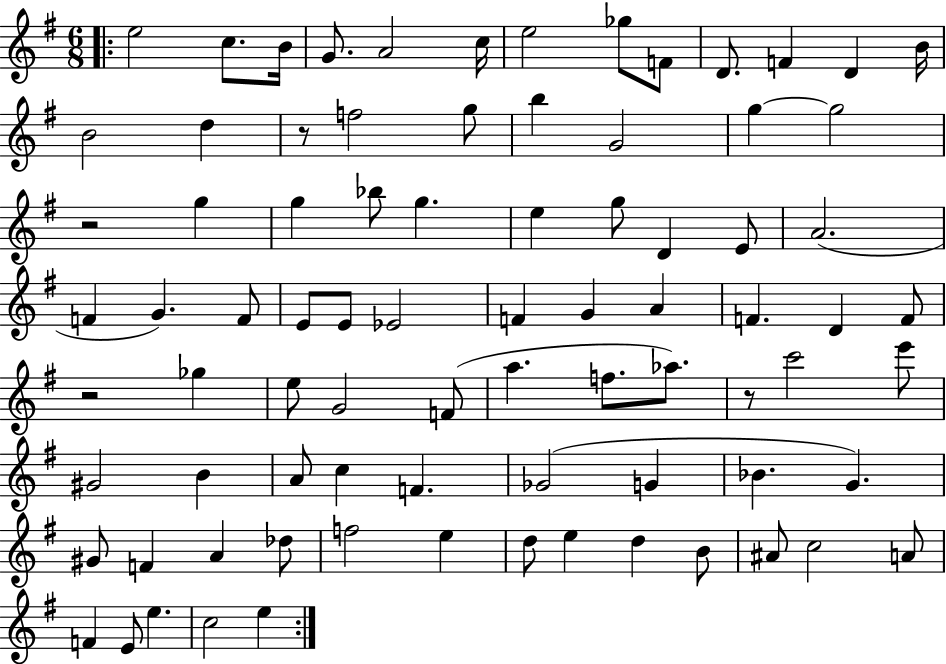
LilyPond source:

{
  \clef treble
  \numericTimeSignature
  \time 6/8
  \key g \major
  \repeat volta 2 { \bar ".|:" e''2 c''8. b'16 | g'8. a'2 c''16 | e''2 ges''8 f'8 | d'8. f'4 d'4 b'16 | \break b'2 d''4 | r8 f''2 g''8 | b''4 g'2 | g''4~ g''2 | \break r2 g''4 | g''4 bes''8 g''4. | e''4 g''8 d'4 e'8 | a'2.( | \break f'4 g'4.) f'8 | e'8 e'8 ees'2 | f'4 g'4 a'4 | f'4. d'4 f'8 | \break r2 ges''4 | e''8 g'2 f'8( | a''4. f''8. aes''8.) | r8 c'''2 e'''8 | \break gis'2 b'4 | a'8 c''4 f'4. | ges'2( g'4 | bes'4. g'4.) | \break gis'8 f'4 a'4 des''8 | f''2 e''4 | d''8 e''4 d''4 b'8 | ais'8 c''2 a'8 | \break f'4 e'8 e''4. | c''2 e''4 | }
}